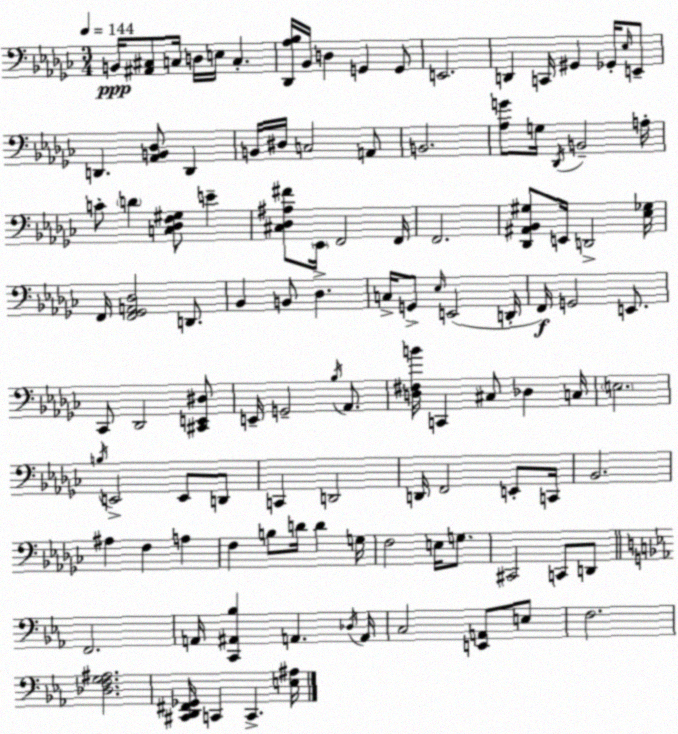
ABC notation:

X:1
T:
M:3/4
L:1/8
Q:1/4=144
K:Ebm clef=bass
!ppp!=B,,/2 [^A,,^C,] =C,/2 =D,/2 =E,/2 .=C,3 | [D,,A,B,]/2 B,,/2 =D,2 =G,,2 =G,, | =E,,6 | =D,,2 =C,,/2 ^G,,2 ._G,,/2 {E,/2} !tenuto!=E,, |
=D,,3 [A,,=B,,_D,] =D,,2 | =B,,/2 ^D,/2 =C,4 =A,, | =B,,6 | [A,=G] =G,/2 {/D,,/2} !tenuto!=B,,4 .=A,/2 |
.=C =D2 [=C,_D,F,^G,] !tenuto!=E2 | [^C,D,^A,^F] E,,/2 =F,,4 =F,,/2 | F,,6 | [D,,^A,,B,,^G,] =E,,/2 !accent!=D,,4 [_E,_G,]/2 |
F,,/2 [F,,G,,=A,,D,]4 =D,,3/2 | B,,2 =B,, !accent!D,3 | !accent!=C,/2 !accent!=G,, {E,/2} (=E,,4 .=D,,/2 | !f!F,,/2) =G,,4 =E,,3/2 |
C,, D,,4 [^C,,=E,,^D,] | !tenuto!=E,,/2 !tenuto!=G,,4 {/B,/2} A,,3/2 | [=D,^F,=B]/2 =C,,2 ^C, _D,2 =C,/2 | =E,6 |
{/=B,/2} !accent!=E,,4 =E,, =D,, | =C,,2 =D,,4 | =D,,/2 F,,4 .=E,, =C,,/2 | B,,6 |
^A,2 F,2 =A,2 | F,2 =B, =D/2 =D2 =G,/2 | F,4 =E,/2 =G,3/2 | ^C,,4 =C,, =D,, ||
K:Eb clef=bass
F,,6 | =A,,/2 [C,,^A,,B,]2 =A,,3 {/_D,/2} =A,,/2 | C,4 [=E,,=A,,] =E, | F,6 |
[_D,F,G,^A,]6 | [^C,,D,,^F,,_G,,]/2 =C,,2 !accent!=C,,3 [=E,^A,]/2 |]